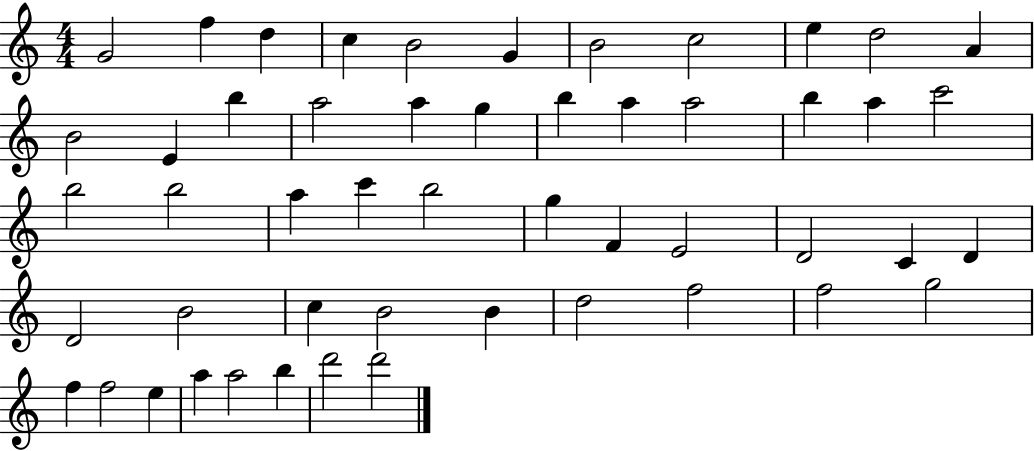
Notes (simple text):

G4/h F5/q D5/q C5/q B4/h G4/q B4/h C5/h E5/q D5/h A4/q B4/h E4/q B5/q A5/h A5/q G5/q B5/q A5/q A5/h B5/q A5/q C6/h B5/h B5/h A5/q C6/q B5/h G5/q F4/q E4/h D4/h C4/q D4/q D4/h B4/h C5/q B4/h B4/q D5/h F5/h F5/h G5/h F5/q F5/h E5/q A5/q A5/h B5/q D6/h D6/h